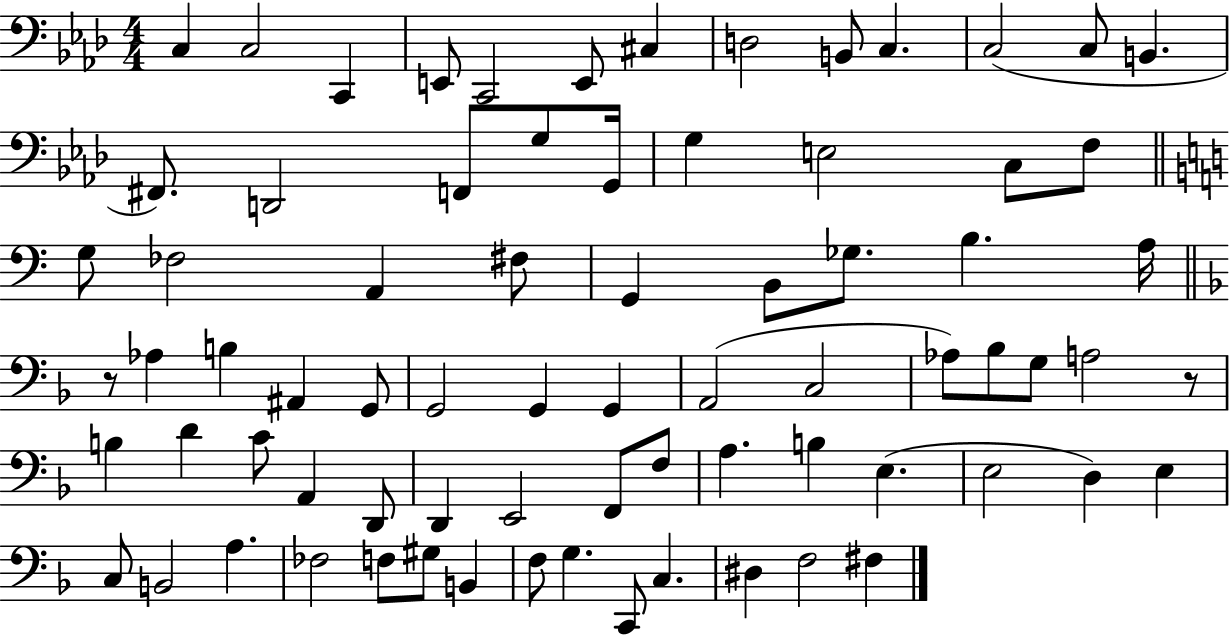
{
  \clef bass
  \numericTimeSignature
  \time 4/4
  \key aes \major
  c4 c2 c,4 | e,8 c,2 e,8 cis4 | d2 b,8 c4. | c2( c8 b,4. | \break fis,8.) d,2 f,8 g8 g,16 | g4 e2 c8 f8 | \bar "||" \break \key c \major g8 fes2 a,4 fis8 | g,4 b,8 ges8. b4. a16 | \bar "||" \break \key f \major r8 aes4 b4 ais,4 g,8 | g,2 g,4 g,4 | a,2( c2 | aes8) bes8 g8 a2 r8 | \break b4 d'4 c'8 a,4 d,8 | d,4 e,2 f,8 f8 | a4. b4 e4.( | e2 d4) e4 | \break c8 b,2 a4. | fes2 f8 gis8 b,4 | f8 g4. c,8 c4. | dis4 f2 fis4 | \break \bar "|."
}